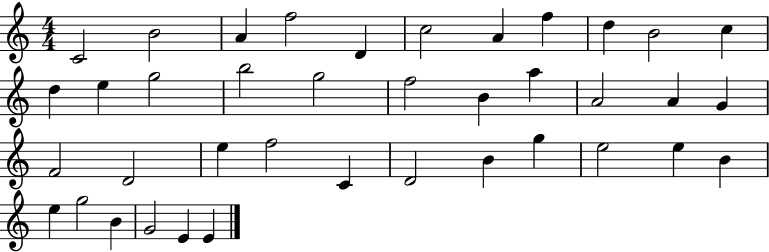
{
  \clef treble
  \numericTimeSignature
  \time 4/4
  \key c \major
  c'2 b'2 | a'4 f''2 d'4 | c''2 a'4 f''4 | d''4 b'2 c''4 | \break d''4 e''4 g''2 | b''2 g''2 | f''2 b'4 a''4 | a'2 a'4 g'4 | \break f'2 d'2 | e''4 f''2 c'4 | d'2 b'4 g''4 | e''2 e''4 b'4 | \break e''4 g''2 b'4 | g'2 e'4 e'4 | \bar "|."
}